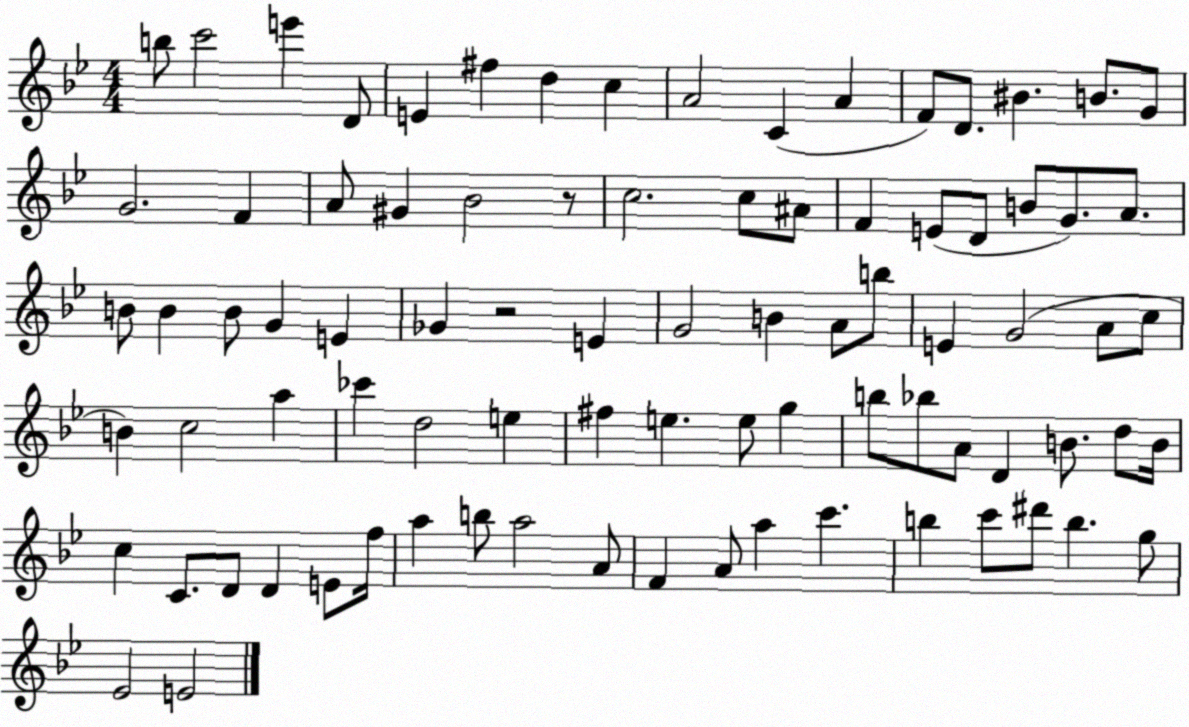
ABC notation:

X:1
T:
M:4/4
L:1/8
K:Bb
=b c'4 =e'2 D | =E2 ^f2 d2 c2 | A4 (C2 A2 | F) D3/2 ^B3 =B3/2 G |
G6 F2 | A ^G2 B4 z | c6 c ^A | F2 (=E D =B G3/2) A3/2 |
=B =B2 =B G2 =E2 | _G2 z4 =E2 | G4 =B2 A =b | =E2 (G4 A c |
=B2) c4 a2 | _c'2 d4 =e2 | ^f2 =e3 =e g2 | =b _b A D2 =B3/2 d =B/2 |
c2 C3/2 D D2 =E f/2 | a2 =b a4 A | F2 A a2 c'3 | =b2 c' ^d' =b3 g |
E4 =E4 |]